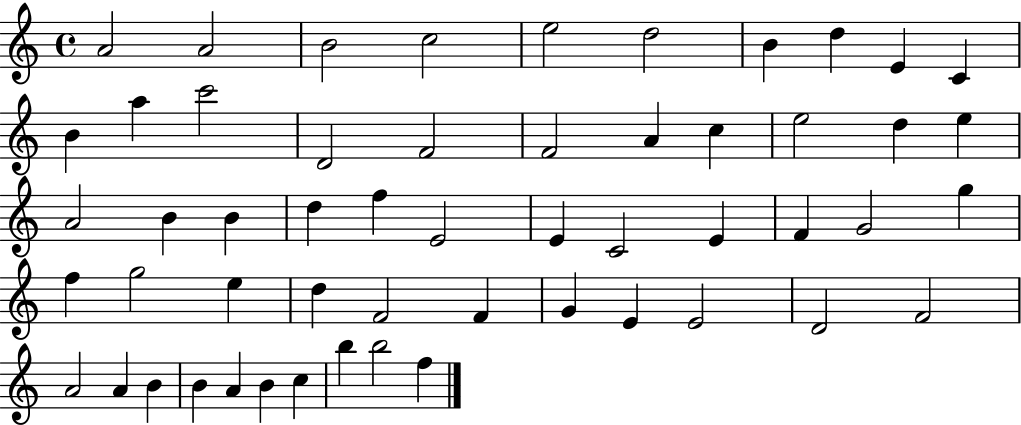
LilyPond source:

{
  \clef treble
  \time 4/4
  \defaultTimeSignature
  \key c \major
  a'2 a'2 | b'2 c''2 | e''2 d''2 | b'4 d''4 e'4 c'4 | \break b'4 a''4 c'''2 | d'2 f'2 | f'2 a'4 c''4 | e''2 d''4 e''4 | \break a'2 b'4 b'4 | d''4 f''4 e'2 | e'4 c'2 e'4 | f'4 g'2 g''4 | \break f''4 g''2 e''4 | d''4 f'2 f'4 | g'4 e'4 e'2 | d'2 f'2 | \break a'2 a'4 b'4 | b'4 a'4 b'4 c''4 | b''4 b''2 f''4 | \bar "|."
}